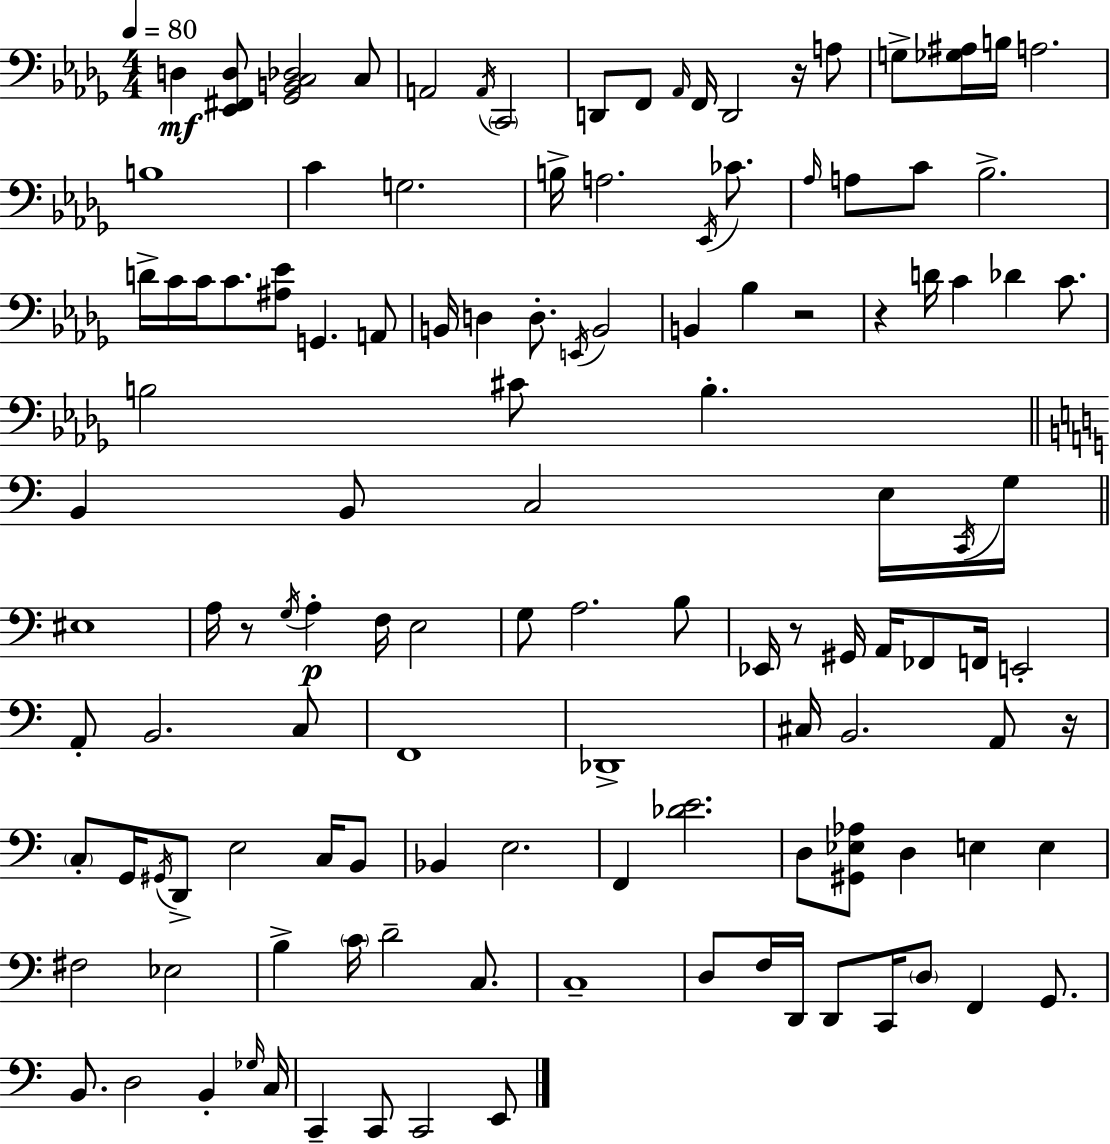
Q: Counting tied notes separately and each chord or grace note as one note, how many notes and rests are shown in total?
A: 124